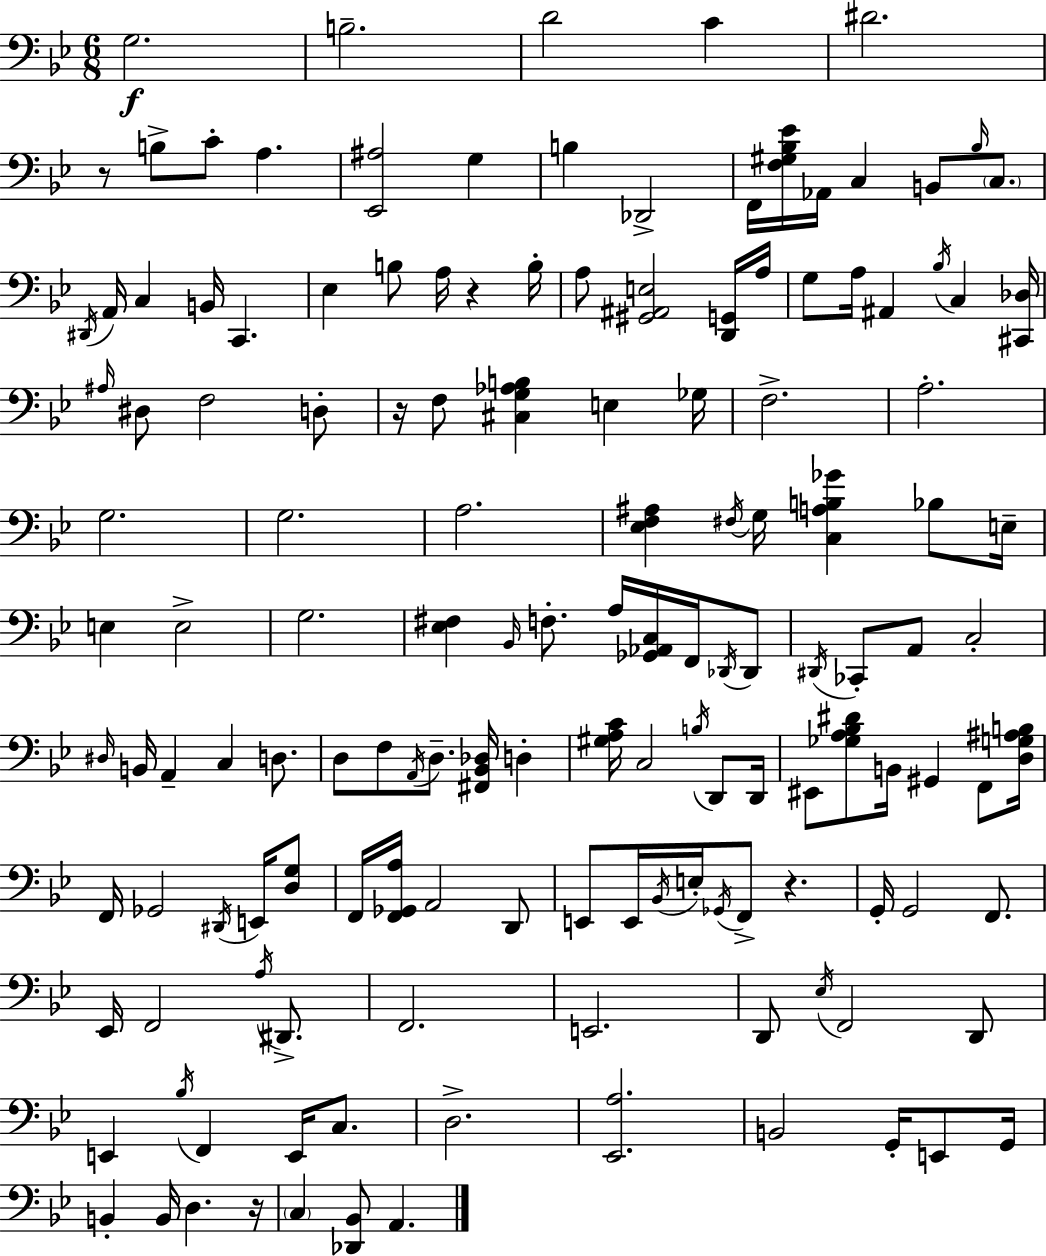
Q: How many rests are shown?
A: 5